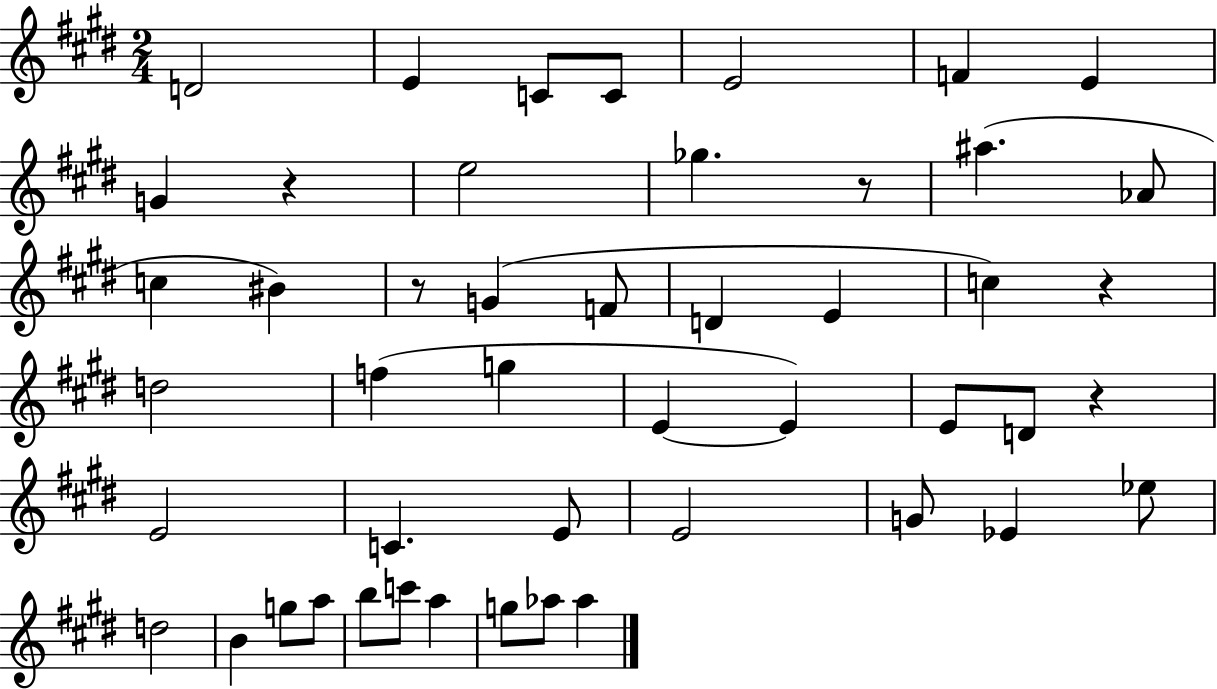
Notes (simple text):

D4/h E4/q C4/e C4/e E4/h F4/q E4/q G4/q R/q E5/h Gb5/q. R/e A#5/q. Ab4/e C5/q B#4/q R/e G4/q F4/e D4/q E4/q C5/q R/q D5/h F5/q G5/q E4/q E4/q E4/e D4/e R/q E4/h C4/q. E4/e E4/h G4/e Eb4/q Eb5/e D5/h B4/q G5/e A5/e B5/e C6/e A5/q G5/e Ab5/e Ab5/q